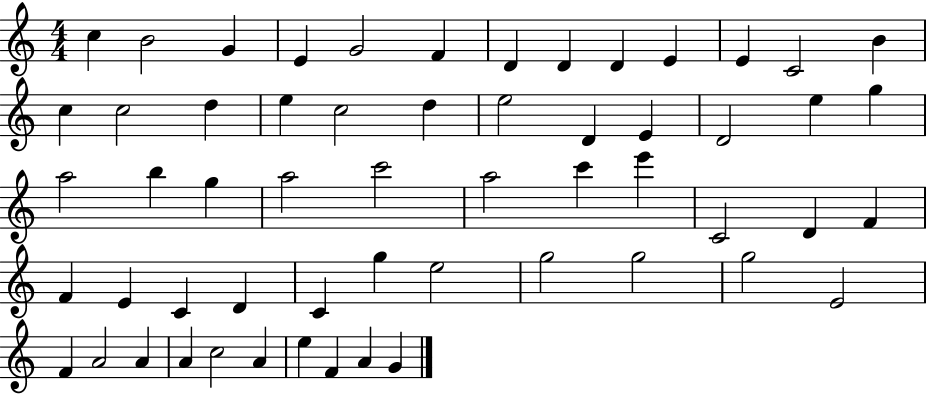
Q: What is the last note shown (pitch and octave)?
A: G4